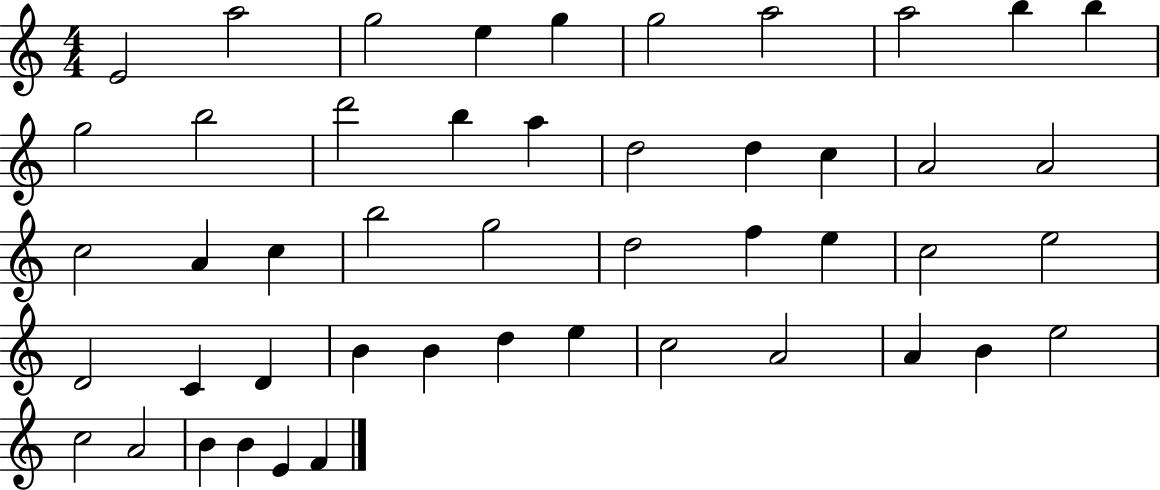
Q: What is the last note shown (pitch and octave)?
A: F4